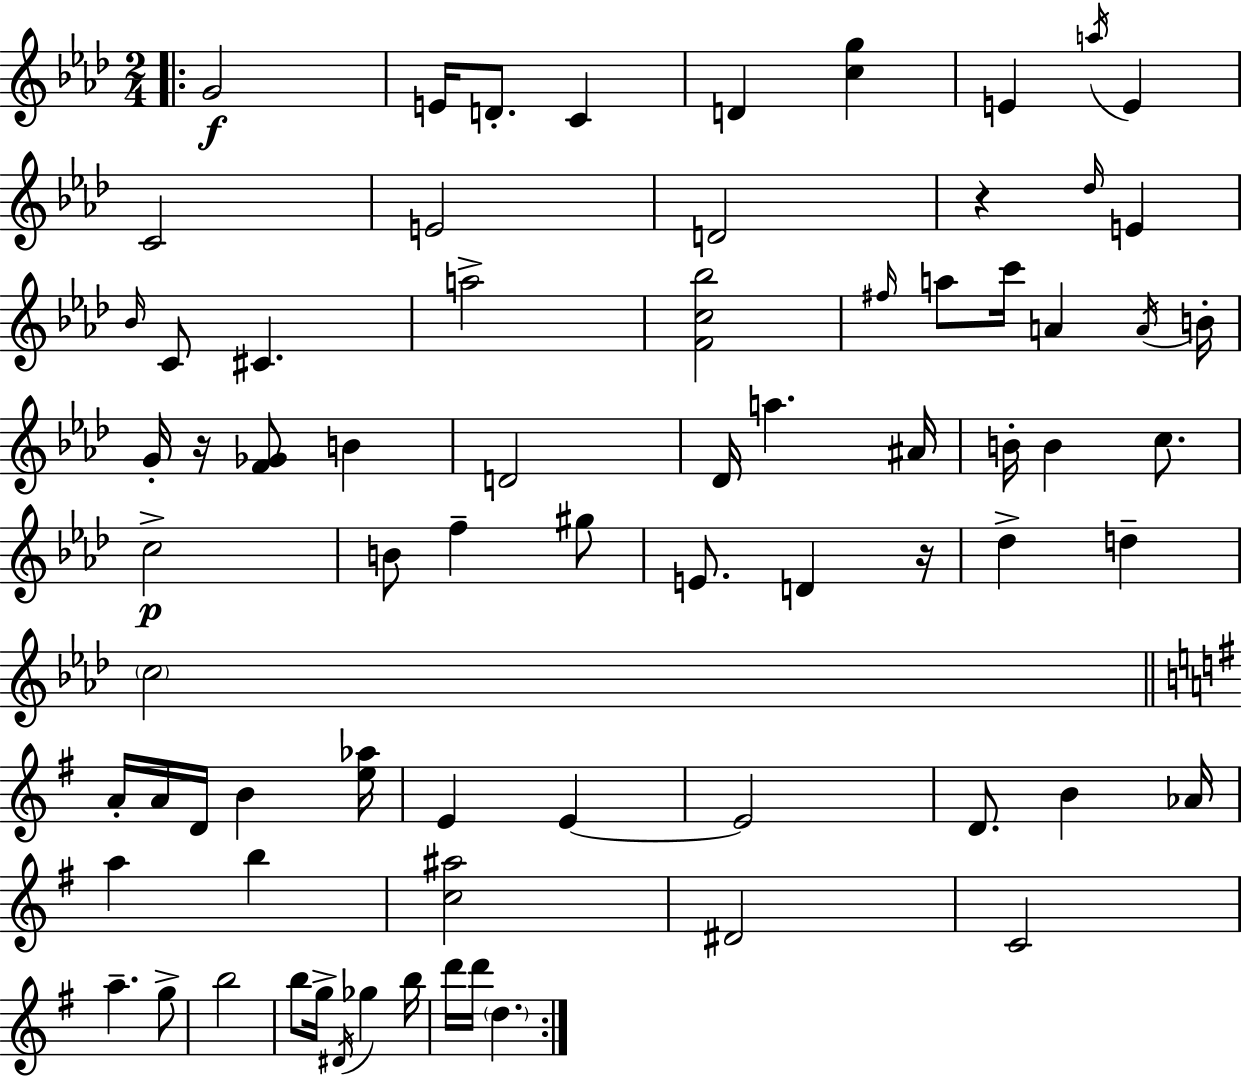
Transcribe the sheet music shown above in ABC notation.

X:1
T:
M:2/4
L:1/8
K:Ab
|: !f!G4 | =E/2 .=D3/2 C2 | =D2 [cg]2 | =E2 {/=a/2} =E2 |
C4 | =E4 | =D4 | z2 {d/2} =E2 |
{B/2} C ^C3 | !accent!=a4 | [Fcb]4 | {^f/2} =a c'/2 =A2 {/=A/2} .=B/2 |
.G/2 z/2 [F_G] =B2 | =D4 | D/2 =a3 ^A/2 | .=B/2 =B2 c3/2 |
!p!!accent!c4 | =B !tenuto!f2 ^g | =E3/2 =D2 z/2 | !accent!d2 !tenuto!=d2 |
c4 ||
K:Em
.A/2 A/2 D/2 B2 [e_a]/2 | E2 E2- | E4 | D3/2 B2 _A/2 |
a2 b2 | [c^a]4 | ^D4 | C4 |
!tenuto!a3 !accent!g | b4 | b !accent!g/2 {/^D/2} _g2 b/2 | d'/2 d'/2 d3 :|